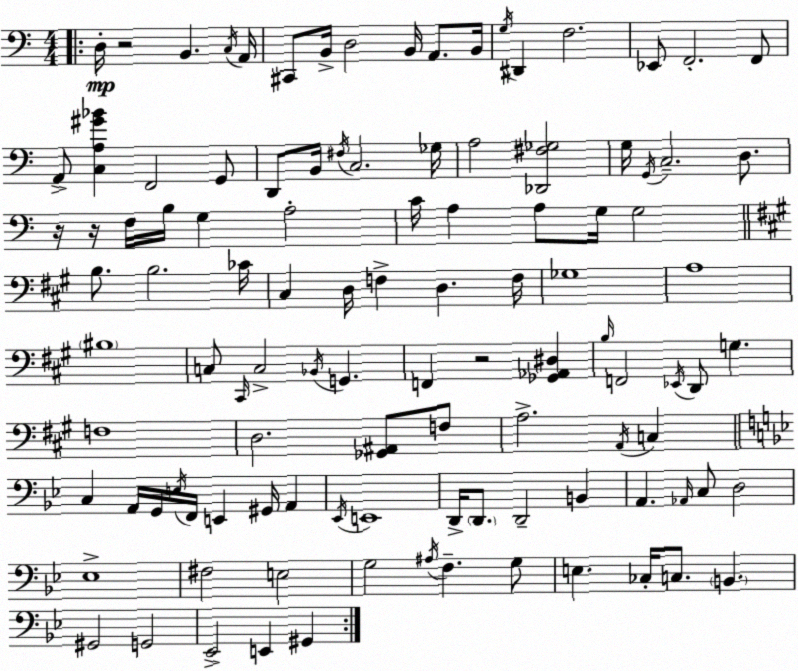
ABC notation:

X:1
T:
M:4/4
L:1/8
K:C clef=bass
|: !mp!.D,/2 z4 B,,3 {/C,/2} A,,/2 | ^C,, !accent!B,,/2 D,4 B,,/2 A,,3/2 B,,/2 | {/G,/2} ^D,,2 F,6 | _E,, .F,,6 F,, |
!accent!A,, [C,A,^G_B]2 F,,4 =G,, | D,, B,,/2 {/^F,/2} C,6 _G,/2 | A,4 [_D,,^F,_G,]4 | G,/2 {/G,,/2} !tenuto!C,6 D,3/2 |
z/2 z/2 F,/2 B,/2 G,2 .A,4 | C/2 A,2 A, G,/2 G,4 ||
K:A clef=bass
B,3/2 B,6 _C/2 | C,2 D,/2 !accent!=F,2 D,3 =F,/2 | _G,8 | A,8 |
^B,8 | =C, {^C,,/2} !accent!=C,4 {/_B,,/2} =G,,3 | =F,,2 z4 [_G,,_A,,^D,]2 | {B,/2} =F,,4 {/_E,,/2} D,, =G,3 |
=F,8 | D,6 [_G,,^A,,] =F, | !accent!A,6 {/A,,/2} =C,2 ||
K:Gm clef=bass
C,2 A,,/2 G,,/2 {/=E,/2} F,,/2 =E,,2 ^G,,/2 A,,2 | {/E,,/2} =E,,8 | !accent!D,,/2 D,,3/2 !tenuto!D,,4 =B,,2 | A,,3 {_A,,/2} C, D,4 |
!accent!E,8 | ^F,4 =E,4 | G,4 {/^A,/2} !tenuto!F,3 G, | =E,3 ._C,/2 =C,3/2 =B,,3 |
^G,,4 =G,,4 | !accent!E,,4 =E,,2 ^G,,2 :|